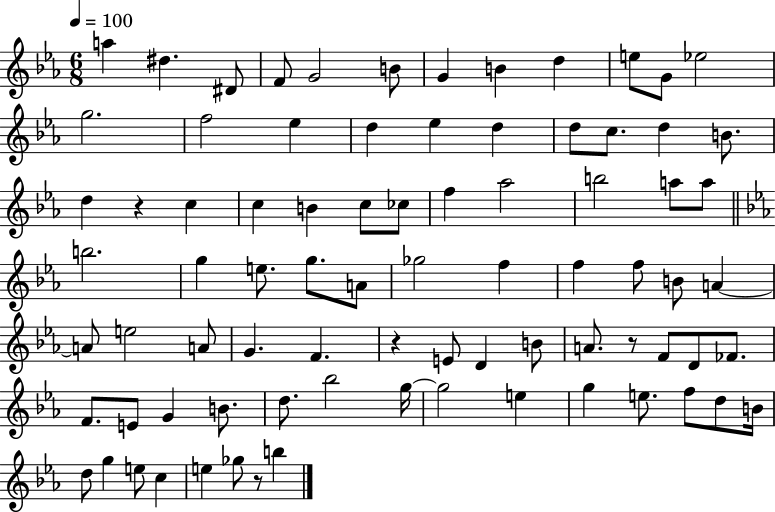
A5/q D#5/q. D#4/e F4/e G4/h B4/e G4/q B4/q D5/q E5/e G4/e Eb5/h G5/h. F5/h Eb5/q D5/q Eb5/q D5/q D5/e C5/e. D5/q B4/e. D5/q R/q C5/q C5/q B4/q C5/e Cb5/e F5/q Ab5/h B5/h A5/e A5/e B5/h. G5/q E5/e. G5/e. A4/e Gb5/h F5/q F5/q F5/e B4/e A4/q A4/e E5/h A4/e G4/q. F4/q. R/q E4/e D4/q B4/e A4/e. R/e F4/e D4/e Fb4/e. F4/e. E4/e G4/q B4/e. D5/e. Bb5/h G5/s G5/h E5/q G5/q E5/e. F5/e D5/e B4/s D5/e G5/q E5/e C5/q E5/q Gb5/e R/e B5/q